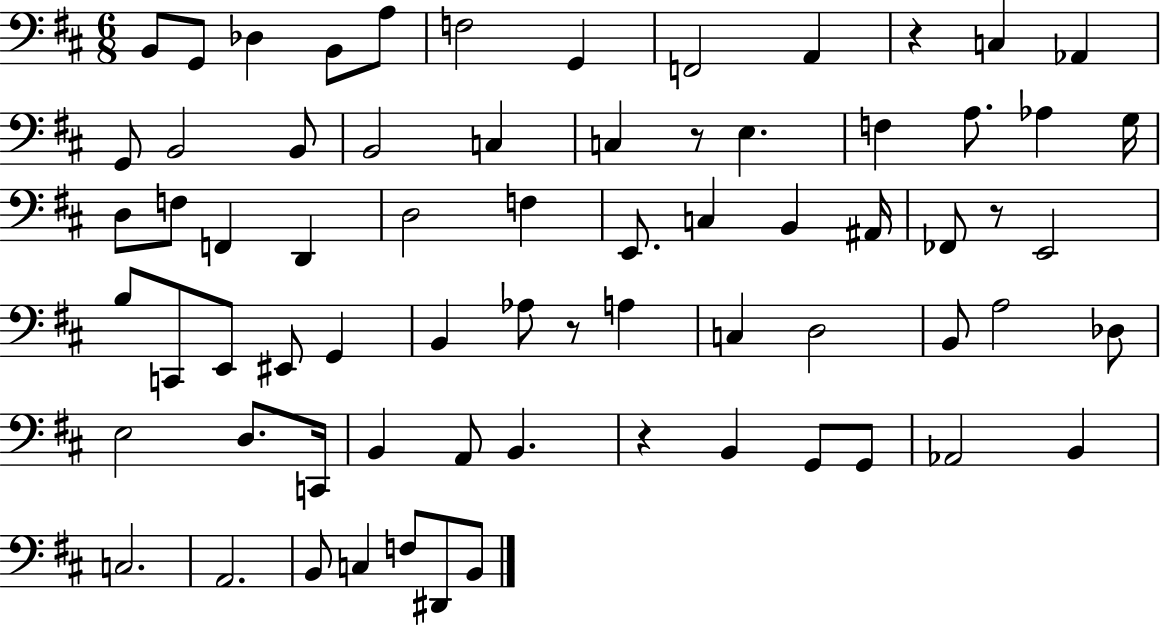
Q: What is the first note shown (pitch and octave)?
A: B2